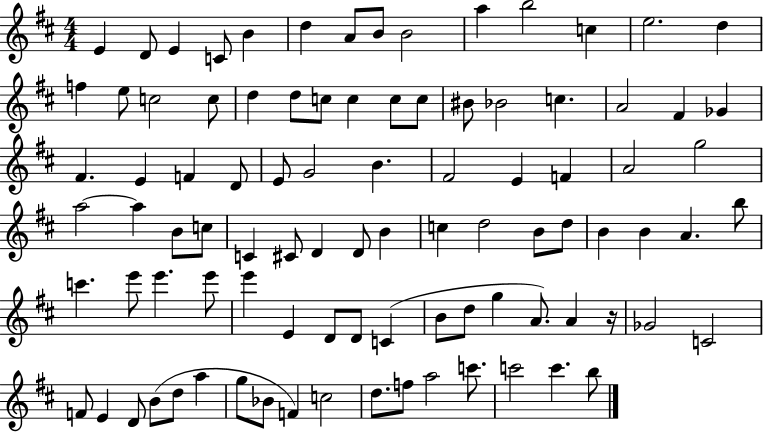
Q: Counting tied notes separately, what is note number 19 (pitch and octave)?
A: D5